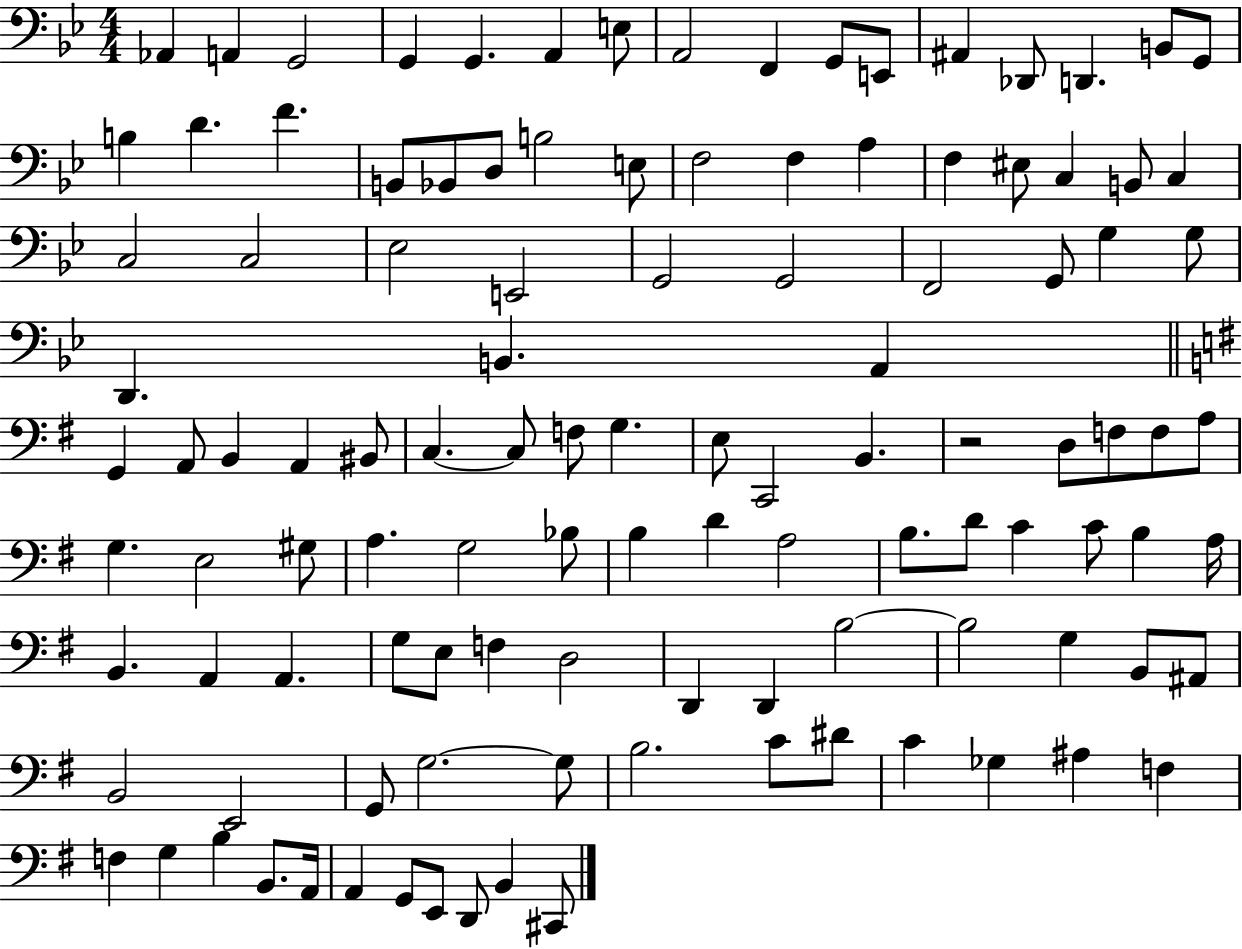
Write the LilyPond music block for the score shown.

{
  \clef bass
  \numericTimeSignature
  \time 4/4
  \key bes \major
  aes,4 a,4 g,2 | g,4 g,4. a,4 e8 | a,2 f,4 g,8 e,8 | ais,4 des,8 d,4. b,8 g,8 | \break b4 d'4. f'4. | b,8 bes,8 d8 b2 e8 | f2 f4 a4 | f4 eis8 c4 b,8 c4 | \break c2 c2 | ees2 e,2 | g,2 g,2 | f,2 g,8 g4 g8 | \break d,4. b,4. a,4 | \bar "||" \break \key g \major g,4 a,8 b,4 a,4 bis,8 | c4.~ c8 f8 g4. | e8 c,2 b,4. | r2 d8 f8 f8 a8 | \break g4. e2 gis8 | a4. g2 bes8 | b4 d'4 a2 | b8. d'8 c'4 c'8 b4 a16 | \break b,4. a,4 a,4. | g8 e8 f4 d2 | d,4 d,4 b2~ | b2 g4 b,8 ais,8 | \break b,2 e,2 | g,8 g2.~ g8 | b2. c'8 dis'8 | c'4 ges4 ais4 f4 | \break f4 g4 b4 b,8. a,16 | a,4 g,8 e,8 d,8 b,4 cis,8 | \bar "|."
}